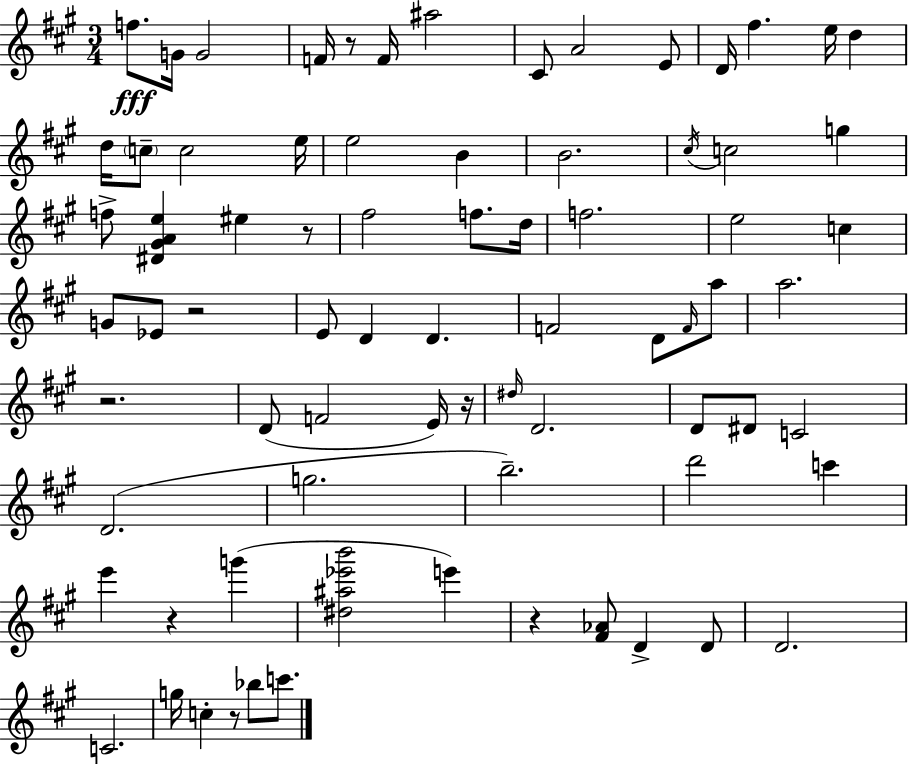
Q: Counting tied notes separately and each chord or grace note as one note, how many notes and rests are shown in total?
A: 76